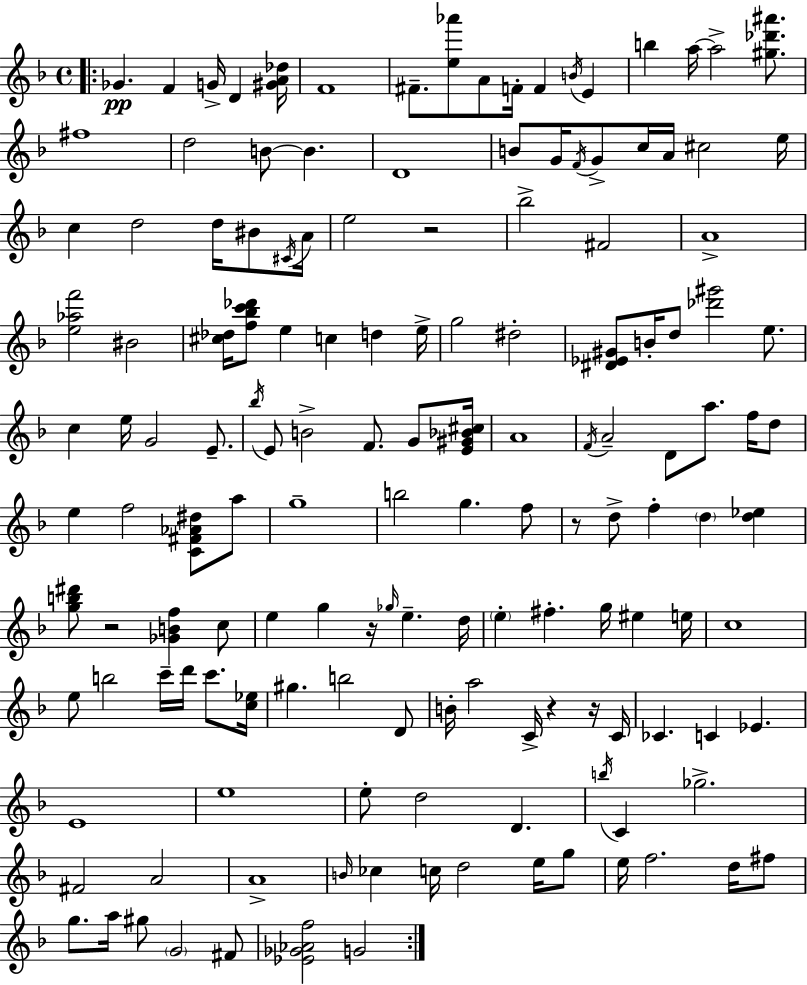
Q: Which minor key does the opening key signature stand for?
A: D minor